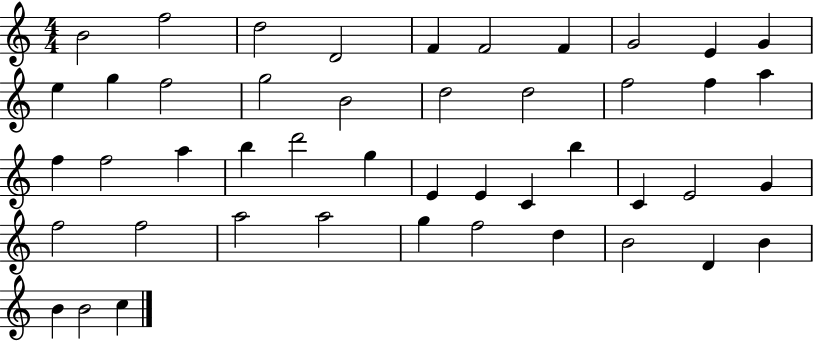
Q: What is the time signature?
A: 4/4